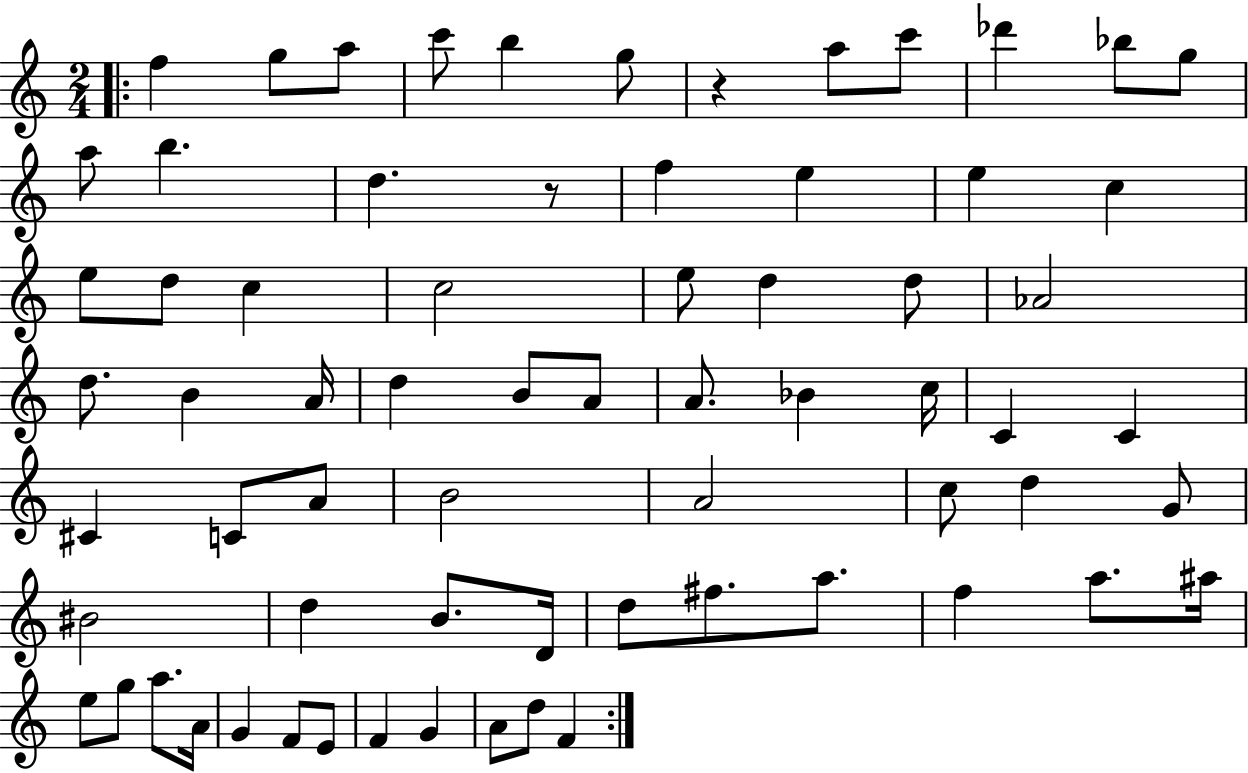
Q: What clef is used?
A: treble